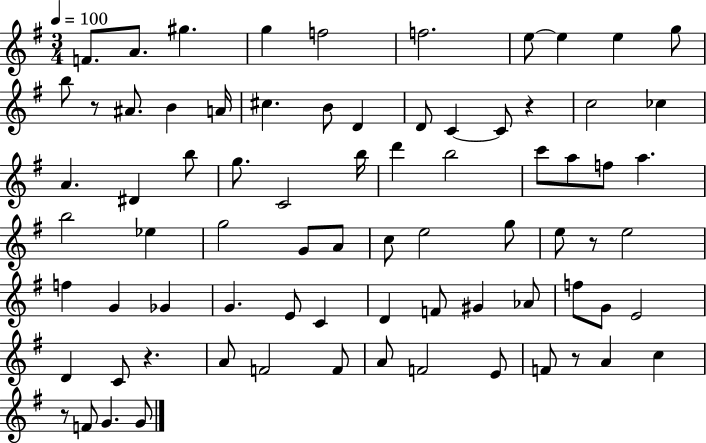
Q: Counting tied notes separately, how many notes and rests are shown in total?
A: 77